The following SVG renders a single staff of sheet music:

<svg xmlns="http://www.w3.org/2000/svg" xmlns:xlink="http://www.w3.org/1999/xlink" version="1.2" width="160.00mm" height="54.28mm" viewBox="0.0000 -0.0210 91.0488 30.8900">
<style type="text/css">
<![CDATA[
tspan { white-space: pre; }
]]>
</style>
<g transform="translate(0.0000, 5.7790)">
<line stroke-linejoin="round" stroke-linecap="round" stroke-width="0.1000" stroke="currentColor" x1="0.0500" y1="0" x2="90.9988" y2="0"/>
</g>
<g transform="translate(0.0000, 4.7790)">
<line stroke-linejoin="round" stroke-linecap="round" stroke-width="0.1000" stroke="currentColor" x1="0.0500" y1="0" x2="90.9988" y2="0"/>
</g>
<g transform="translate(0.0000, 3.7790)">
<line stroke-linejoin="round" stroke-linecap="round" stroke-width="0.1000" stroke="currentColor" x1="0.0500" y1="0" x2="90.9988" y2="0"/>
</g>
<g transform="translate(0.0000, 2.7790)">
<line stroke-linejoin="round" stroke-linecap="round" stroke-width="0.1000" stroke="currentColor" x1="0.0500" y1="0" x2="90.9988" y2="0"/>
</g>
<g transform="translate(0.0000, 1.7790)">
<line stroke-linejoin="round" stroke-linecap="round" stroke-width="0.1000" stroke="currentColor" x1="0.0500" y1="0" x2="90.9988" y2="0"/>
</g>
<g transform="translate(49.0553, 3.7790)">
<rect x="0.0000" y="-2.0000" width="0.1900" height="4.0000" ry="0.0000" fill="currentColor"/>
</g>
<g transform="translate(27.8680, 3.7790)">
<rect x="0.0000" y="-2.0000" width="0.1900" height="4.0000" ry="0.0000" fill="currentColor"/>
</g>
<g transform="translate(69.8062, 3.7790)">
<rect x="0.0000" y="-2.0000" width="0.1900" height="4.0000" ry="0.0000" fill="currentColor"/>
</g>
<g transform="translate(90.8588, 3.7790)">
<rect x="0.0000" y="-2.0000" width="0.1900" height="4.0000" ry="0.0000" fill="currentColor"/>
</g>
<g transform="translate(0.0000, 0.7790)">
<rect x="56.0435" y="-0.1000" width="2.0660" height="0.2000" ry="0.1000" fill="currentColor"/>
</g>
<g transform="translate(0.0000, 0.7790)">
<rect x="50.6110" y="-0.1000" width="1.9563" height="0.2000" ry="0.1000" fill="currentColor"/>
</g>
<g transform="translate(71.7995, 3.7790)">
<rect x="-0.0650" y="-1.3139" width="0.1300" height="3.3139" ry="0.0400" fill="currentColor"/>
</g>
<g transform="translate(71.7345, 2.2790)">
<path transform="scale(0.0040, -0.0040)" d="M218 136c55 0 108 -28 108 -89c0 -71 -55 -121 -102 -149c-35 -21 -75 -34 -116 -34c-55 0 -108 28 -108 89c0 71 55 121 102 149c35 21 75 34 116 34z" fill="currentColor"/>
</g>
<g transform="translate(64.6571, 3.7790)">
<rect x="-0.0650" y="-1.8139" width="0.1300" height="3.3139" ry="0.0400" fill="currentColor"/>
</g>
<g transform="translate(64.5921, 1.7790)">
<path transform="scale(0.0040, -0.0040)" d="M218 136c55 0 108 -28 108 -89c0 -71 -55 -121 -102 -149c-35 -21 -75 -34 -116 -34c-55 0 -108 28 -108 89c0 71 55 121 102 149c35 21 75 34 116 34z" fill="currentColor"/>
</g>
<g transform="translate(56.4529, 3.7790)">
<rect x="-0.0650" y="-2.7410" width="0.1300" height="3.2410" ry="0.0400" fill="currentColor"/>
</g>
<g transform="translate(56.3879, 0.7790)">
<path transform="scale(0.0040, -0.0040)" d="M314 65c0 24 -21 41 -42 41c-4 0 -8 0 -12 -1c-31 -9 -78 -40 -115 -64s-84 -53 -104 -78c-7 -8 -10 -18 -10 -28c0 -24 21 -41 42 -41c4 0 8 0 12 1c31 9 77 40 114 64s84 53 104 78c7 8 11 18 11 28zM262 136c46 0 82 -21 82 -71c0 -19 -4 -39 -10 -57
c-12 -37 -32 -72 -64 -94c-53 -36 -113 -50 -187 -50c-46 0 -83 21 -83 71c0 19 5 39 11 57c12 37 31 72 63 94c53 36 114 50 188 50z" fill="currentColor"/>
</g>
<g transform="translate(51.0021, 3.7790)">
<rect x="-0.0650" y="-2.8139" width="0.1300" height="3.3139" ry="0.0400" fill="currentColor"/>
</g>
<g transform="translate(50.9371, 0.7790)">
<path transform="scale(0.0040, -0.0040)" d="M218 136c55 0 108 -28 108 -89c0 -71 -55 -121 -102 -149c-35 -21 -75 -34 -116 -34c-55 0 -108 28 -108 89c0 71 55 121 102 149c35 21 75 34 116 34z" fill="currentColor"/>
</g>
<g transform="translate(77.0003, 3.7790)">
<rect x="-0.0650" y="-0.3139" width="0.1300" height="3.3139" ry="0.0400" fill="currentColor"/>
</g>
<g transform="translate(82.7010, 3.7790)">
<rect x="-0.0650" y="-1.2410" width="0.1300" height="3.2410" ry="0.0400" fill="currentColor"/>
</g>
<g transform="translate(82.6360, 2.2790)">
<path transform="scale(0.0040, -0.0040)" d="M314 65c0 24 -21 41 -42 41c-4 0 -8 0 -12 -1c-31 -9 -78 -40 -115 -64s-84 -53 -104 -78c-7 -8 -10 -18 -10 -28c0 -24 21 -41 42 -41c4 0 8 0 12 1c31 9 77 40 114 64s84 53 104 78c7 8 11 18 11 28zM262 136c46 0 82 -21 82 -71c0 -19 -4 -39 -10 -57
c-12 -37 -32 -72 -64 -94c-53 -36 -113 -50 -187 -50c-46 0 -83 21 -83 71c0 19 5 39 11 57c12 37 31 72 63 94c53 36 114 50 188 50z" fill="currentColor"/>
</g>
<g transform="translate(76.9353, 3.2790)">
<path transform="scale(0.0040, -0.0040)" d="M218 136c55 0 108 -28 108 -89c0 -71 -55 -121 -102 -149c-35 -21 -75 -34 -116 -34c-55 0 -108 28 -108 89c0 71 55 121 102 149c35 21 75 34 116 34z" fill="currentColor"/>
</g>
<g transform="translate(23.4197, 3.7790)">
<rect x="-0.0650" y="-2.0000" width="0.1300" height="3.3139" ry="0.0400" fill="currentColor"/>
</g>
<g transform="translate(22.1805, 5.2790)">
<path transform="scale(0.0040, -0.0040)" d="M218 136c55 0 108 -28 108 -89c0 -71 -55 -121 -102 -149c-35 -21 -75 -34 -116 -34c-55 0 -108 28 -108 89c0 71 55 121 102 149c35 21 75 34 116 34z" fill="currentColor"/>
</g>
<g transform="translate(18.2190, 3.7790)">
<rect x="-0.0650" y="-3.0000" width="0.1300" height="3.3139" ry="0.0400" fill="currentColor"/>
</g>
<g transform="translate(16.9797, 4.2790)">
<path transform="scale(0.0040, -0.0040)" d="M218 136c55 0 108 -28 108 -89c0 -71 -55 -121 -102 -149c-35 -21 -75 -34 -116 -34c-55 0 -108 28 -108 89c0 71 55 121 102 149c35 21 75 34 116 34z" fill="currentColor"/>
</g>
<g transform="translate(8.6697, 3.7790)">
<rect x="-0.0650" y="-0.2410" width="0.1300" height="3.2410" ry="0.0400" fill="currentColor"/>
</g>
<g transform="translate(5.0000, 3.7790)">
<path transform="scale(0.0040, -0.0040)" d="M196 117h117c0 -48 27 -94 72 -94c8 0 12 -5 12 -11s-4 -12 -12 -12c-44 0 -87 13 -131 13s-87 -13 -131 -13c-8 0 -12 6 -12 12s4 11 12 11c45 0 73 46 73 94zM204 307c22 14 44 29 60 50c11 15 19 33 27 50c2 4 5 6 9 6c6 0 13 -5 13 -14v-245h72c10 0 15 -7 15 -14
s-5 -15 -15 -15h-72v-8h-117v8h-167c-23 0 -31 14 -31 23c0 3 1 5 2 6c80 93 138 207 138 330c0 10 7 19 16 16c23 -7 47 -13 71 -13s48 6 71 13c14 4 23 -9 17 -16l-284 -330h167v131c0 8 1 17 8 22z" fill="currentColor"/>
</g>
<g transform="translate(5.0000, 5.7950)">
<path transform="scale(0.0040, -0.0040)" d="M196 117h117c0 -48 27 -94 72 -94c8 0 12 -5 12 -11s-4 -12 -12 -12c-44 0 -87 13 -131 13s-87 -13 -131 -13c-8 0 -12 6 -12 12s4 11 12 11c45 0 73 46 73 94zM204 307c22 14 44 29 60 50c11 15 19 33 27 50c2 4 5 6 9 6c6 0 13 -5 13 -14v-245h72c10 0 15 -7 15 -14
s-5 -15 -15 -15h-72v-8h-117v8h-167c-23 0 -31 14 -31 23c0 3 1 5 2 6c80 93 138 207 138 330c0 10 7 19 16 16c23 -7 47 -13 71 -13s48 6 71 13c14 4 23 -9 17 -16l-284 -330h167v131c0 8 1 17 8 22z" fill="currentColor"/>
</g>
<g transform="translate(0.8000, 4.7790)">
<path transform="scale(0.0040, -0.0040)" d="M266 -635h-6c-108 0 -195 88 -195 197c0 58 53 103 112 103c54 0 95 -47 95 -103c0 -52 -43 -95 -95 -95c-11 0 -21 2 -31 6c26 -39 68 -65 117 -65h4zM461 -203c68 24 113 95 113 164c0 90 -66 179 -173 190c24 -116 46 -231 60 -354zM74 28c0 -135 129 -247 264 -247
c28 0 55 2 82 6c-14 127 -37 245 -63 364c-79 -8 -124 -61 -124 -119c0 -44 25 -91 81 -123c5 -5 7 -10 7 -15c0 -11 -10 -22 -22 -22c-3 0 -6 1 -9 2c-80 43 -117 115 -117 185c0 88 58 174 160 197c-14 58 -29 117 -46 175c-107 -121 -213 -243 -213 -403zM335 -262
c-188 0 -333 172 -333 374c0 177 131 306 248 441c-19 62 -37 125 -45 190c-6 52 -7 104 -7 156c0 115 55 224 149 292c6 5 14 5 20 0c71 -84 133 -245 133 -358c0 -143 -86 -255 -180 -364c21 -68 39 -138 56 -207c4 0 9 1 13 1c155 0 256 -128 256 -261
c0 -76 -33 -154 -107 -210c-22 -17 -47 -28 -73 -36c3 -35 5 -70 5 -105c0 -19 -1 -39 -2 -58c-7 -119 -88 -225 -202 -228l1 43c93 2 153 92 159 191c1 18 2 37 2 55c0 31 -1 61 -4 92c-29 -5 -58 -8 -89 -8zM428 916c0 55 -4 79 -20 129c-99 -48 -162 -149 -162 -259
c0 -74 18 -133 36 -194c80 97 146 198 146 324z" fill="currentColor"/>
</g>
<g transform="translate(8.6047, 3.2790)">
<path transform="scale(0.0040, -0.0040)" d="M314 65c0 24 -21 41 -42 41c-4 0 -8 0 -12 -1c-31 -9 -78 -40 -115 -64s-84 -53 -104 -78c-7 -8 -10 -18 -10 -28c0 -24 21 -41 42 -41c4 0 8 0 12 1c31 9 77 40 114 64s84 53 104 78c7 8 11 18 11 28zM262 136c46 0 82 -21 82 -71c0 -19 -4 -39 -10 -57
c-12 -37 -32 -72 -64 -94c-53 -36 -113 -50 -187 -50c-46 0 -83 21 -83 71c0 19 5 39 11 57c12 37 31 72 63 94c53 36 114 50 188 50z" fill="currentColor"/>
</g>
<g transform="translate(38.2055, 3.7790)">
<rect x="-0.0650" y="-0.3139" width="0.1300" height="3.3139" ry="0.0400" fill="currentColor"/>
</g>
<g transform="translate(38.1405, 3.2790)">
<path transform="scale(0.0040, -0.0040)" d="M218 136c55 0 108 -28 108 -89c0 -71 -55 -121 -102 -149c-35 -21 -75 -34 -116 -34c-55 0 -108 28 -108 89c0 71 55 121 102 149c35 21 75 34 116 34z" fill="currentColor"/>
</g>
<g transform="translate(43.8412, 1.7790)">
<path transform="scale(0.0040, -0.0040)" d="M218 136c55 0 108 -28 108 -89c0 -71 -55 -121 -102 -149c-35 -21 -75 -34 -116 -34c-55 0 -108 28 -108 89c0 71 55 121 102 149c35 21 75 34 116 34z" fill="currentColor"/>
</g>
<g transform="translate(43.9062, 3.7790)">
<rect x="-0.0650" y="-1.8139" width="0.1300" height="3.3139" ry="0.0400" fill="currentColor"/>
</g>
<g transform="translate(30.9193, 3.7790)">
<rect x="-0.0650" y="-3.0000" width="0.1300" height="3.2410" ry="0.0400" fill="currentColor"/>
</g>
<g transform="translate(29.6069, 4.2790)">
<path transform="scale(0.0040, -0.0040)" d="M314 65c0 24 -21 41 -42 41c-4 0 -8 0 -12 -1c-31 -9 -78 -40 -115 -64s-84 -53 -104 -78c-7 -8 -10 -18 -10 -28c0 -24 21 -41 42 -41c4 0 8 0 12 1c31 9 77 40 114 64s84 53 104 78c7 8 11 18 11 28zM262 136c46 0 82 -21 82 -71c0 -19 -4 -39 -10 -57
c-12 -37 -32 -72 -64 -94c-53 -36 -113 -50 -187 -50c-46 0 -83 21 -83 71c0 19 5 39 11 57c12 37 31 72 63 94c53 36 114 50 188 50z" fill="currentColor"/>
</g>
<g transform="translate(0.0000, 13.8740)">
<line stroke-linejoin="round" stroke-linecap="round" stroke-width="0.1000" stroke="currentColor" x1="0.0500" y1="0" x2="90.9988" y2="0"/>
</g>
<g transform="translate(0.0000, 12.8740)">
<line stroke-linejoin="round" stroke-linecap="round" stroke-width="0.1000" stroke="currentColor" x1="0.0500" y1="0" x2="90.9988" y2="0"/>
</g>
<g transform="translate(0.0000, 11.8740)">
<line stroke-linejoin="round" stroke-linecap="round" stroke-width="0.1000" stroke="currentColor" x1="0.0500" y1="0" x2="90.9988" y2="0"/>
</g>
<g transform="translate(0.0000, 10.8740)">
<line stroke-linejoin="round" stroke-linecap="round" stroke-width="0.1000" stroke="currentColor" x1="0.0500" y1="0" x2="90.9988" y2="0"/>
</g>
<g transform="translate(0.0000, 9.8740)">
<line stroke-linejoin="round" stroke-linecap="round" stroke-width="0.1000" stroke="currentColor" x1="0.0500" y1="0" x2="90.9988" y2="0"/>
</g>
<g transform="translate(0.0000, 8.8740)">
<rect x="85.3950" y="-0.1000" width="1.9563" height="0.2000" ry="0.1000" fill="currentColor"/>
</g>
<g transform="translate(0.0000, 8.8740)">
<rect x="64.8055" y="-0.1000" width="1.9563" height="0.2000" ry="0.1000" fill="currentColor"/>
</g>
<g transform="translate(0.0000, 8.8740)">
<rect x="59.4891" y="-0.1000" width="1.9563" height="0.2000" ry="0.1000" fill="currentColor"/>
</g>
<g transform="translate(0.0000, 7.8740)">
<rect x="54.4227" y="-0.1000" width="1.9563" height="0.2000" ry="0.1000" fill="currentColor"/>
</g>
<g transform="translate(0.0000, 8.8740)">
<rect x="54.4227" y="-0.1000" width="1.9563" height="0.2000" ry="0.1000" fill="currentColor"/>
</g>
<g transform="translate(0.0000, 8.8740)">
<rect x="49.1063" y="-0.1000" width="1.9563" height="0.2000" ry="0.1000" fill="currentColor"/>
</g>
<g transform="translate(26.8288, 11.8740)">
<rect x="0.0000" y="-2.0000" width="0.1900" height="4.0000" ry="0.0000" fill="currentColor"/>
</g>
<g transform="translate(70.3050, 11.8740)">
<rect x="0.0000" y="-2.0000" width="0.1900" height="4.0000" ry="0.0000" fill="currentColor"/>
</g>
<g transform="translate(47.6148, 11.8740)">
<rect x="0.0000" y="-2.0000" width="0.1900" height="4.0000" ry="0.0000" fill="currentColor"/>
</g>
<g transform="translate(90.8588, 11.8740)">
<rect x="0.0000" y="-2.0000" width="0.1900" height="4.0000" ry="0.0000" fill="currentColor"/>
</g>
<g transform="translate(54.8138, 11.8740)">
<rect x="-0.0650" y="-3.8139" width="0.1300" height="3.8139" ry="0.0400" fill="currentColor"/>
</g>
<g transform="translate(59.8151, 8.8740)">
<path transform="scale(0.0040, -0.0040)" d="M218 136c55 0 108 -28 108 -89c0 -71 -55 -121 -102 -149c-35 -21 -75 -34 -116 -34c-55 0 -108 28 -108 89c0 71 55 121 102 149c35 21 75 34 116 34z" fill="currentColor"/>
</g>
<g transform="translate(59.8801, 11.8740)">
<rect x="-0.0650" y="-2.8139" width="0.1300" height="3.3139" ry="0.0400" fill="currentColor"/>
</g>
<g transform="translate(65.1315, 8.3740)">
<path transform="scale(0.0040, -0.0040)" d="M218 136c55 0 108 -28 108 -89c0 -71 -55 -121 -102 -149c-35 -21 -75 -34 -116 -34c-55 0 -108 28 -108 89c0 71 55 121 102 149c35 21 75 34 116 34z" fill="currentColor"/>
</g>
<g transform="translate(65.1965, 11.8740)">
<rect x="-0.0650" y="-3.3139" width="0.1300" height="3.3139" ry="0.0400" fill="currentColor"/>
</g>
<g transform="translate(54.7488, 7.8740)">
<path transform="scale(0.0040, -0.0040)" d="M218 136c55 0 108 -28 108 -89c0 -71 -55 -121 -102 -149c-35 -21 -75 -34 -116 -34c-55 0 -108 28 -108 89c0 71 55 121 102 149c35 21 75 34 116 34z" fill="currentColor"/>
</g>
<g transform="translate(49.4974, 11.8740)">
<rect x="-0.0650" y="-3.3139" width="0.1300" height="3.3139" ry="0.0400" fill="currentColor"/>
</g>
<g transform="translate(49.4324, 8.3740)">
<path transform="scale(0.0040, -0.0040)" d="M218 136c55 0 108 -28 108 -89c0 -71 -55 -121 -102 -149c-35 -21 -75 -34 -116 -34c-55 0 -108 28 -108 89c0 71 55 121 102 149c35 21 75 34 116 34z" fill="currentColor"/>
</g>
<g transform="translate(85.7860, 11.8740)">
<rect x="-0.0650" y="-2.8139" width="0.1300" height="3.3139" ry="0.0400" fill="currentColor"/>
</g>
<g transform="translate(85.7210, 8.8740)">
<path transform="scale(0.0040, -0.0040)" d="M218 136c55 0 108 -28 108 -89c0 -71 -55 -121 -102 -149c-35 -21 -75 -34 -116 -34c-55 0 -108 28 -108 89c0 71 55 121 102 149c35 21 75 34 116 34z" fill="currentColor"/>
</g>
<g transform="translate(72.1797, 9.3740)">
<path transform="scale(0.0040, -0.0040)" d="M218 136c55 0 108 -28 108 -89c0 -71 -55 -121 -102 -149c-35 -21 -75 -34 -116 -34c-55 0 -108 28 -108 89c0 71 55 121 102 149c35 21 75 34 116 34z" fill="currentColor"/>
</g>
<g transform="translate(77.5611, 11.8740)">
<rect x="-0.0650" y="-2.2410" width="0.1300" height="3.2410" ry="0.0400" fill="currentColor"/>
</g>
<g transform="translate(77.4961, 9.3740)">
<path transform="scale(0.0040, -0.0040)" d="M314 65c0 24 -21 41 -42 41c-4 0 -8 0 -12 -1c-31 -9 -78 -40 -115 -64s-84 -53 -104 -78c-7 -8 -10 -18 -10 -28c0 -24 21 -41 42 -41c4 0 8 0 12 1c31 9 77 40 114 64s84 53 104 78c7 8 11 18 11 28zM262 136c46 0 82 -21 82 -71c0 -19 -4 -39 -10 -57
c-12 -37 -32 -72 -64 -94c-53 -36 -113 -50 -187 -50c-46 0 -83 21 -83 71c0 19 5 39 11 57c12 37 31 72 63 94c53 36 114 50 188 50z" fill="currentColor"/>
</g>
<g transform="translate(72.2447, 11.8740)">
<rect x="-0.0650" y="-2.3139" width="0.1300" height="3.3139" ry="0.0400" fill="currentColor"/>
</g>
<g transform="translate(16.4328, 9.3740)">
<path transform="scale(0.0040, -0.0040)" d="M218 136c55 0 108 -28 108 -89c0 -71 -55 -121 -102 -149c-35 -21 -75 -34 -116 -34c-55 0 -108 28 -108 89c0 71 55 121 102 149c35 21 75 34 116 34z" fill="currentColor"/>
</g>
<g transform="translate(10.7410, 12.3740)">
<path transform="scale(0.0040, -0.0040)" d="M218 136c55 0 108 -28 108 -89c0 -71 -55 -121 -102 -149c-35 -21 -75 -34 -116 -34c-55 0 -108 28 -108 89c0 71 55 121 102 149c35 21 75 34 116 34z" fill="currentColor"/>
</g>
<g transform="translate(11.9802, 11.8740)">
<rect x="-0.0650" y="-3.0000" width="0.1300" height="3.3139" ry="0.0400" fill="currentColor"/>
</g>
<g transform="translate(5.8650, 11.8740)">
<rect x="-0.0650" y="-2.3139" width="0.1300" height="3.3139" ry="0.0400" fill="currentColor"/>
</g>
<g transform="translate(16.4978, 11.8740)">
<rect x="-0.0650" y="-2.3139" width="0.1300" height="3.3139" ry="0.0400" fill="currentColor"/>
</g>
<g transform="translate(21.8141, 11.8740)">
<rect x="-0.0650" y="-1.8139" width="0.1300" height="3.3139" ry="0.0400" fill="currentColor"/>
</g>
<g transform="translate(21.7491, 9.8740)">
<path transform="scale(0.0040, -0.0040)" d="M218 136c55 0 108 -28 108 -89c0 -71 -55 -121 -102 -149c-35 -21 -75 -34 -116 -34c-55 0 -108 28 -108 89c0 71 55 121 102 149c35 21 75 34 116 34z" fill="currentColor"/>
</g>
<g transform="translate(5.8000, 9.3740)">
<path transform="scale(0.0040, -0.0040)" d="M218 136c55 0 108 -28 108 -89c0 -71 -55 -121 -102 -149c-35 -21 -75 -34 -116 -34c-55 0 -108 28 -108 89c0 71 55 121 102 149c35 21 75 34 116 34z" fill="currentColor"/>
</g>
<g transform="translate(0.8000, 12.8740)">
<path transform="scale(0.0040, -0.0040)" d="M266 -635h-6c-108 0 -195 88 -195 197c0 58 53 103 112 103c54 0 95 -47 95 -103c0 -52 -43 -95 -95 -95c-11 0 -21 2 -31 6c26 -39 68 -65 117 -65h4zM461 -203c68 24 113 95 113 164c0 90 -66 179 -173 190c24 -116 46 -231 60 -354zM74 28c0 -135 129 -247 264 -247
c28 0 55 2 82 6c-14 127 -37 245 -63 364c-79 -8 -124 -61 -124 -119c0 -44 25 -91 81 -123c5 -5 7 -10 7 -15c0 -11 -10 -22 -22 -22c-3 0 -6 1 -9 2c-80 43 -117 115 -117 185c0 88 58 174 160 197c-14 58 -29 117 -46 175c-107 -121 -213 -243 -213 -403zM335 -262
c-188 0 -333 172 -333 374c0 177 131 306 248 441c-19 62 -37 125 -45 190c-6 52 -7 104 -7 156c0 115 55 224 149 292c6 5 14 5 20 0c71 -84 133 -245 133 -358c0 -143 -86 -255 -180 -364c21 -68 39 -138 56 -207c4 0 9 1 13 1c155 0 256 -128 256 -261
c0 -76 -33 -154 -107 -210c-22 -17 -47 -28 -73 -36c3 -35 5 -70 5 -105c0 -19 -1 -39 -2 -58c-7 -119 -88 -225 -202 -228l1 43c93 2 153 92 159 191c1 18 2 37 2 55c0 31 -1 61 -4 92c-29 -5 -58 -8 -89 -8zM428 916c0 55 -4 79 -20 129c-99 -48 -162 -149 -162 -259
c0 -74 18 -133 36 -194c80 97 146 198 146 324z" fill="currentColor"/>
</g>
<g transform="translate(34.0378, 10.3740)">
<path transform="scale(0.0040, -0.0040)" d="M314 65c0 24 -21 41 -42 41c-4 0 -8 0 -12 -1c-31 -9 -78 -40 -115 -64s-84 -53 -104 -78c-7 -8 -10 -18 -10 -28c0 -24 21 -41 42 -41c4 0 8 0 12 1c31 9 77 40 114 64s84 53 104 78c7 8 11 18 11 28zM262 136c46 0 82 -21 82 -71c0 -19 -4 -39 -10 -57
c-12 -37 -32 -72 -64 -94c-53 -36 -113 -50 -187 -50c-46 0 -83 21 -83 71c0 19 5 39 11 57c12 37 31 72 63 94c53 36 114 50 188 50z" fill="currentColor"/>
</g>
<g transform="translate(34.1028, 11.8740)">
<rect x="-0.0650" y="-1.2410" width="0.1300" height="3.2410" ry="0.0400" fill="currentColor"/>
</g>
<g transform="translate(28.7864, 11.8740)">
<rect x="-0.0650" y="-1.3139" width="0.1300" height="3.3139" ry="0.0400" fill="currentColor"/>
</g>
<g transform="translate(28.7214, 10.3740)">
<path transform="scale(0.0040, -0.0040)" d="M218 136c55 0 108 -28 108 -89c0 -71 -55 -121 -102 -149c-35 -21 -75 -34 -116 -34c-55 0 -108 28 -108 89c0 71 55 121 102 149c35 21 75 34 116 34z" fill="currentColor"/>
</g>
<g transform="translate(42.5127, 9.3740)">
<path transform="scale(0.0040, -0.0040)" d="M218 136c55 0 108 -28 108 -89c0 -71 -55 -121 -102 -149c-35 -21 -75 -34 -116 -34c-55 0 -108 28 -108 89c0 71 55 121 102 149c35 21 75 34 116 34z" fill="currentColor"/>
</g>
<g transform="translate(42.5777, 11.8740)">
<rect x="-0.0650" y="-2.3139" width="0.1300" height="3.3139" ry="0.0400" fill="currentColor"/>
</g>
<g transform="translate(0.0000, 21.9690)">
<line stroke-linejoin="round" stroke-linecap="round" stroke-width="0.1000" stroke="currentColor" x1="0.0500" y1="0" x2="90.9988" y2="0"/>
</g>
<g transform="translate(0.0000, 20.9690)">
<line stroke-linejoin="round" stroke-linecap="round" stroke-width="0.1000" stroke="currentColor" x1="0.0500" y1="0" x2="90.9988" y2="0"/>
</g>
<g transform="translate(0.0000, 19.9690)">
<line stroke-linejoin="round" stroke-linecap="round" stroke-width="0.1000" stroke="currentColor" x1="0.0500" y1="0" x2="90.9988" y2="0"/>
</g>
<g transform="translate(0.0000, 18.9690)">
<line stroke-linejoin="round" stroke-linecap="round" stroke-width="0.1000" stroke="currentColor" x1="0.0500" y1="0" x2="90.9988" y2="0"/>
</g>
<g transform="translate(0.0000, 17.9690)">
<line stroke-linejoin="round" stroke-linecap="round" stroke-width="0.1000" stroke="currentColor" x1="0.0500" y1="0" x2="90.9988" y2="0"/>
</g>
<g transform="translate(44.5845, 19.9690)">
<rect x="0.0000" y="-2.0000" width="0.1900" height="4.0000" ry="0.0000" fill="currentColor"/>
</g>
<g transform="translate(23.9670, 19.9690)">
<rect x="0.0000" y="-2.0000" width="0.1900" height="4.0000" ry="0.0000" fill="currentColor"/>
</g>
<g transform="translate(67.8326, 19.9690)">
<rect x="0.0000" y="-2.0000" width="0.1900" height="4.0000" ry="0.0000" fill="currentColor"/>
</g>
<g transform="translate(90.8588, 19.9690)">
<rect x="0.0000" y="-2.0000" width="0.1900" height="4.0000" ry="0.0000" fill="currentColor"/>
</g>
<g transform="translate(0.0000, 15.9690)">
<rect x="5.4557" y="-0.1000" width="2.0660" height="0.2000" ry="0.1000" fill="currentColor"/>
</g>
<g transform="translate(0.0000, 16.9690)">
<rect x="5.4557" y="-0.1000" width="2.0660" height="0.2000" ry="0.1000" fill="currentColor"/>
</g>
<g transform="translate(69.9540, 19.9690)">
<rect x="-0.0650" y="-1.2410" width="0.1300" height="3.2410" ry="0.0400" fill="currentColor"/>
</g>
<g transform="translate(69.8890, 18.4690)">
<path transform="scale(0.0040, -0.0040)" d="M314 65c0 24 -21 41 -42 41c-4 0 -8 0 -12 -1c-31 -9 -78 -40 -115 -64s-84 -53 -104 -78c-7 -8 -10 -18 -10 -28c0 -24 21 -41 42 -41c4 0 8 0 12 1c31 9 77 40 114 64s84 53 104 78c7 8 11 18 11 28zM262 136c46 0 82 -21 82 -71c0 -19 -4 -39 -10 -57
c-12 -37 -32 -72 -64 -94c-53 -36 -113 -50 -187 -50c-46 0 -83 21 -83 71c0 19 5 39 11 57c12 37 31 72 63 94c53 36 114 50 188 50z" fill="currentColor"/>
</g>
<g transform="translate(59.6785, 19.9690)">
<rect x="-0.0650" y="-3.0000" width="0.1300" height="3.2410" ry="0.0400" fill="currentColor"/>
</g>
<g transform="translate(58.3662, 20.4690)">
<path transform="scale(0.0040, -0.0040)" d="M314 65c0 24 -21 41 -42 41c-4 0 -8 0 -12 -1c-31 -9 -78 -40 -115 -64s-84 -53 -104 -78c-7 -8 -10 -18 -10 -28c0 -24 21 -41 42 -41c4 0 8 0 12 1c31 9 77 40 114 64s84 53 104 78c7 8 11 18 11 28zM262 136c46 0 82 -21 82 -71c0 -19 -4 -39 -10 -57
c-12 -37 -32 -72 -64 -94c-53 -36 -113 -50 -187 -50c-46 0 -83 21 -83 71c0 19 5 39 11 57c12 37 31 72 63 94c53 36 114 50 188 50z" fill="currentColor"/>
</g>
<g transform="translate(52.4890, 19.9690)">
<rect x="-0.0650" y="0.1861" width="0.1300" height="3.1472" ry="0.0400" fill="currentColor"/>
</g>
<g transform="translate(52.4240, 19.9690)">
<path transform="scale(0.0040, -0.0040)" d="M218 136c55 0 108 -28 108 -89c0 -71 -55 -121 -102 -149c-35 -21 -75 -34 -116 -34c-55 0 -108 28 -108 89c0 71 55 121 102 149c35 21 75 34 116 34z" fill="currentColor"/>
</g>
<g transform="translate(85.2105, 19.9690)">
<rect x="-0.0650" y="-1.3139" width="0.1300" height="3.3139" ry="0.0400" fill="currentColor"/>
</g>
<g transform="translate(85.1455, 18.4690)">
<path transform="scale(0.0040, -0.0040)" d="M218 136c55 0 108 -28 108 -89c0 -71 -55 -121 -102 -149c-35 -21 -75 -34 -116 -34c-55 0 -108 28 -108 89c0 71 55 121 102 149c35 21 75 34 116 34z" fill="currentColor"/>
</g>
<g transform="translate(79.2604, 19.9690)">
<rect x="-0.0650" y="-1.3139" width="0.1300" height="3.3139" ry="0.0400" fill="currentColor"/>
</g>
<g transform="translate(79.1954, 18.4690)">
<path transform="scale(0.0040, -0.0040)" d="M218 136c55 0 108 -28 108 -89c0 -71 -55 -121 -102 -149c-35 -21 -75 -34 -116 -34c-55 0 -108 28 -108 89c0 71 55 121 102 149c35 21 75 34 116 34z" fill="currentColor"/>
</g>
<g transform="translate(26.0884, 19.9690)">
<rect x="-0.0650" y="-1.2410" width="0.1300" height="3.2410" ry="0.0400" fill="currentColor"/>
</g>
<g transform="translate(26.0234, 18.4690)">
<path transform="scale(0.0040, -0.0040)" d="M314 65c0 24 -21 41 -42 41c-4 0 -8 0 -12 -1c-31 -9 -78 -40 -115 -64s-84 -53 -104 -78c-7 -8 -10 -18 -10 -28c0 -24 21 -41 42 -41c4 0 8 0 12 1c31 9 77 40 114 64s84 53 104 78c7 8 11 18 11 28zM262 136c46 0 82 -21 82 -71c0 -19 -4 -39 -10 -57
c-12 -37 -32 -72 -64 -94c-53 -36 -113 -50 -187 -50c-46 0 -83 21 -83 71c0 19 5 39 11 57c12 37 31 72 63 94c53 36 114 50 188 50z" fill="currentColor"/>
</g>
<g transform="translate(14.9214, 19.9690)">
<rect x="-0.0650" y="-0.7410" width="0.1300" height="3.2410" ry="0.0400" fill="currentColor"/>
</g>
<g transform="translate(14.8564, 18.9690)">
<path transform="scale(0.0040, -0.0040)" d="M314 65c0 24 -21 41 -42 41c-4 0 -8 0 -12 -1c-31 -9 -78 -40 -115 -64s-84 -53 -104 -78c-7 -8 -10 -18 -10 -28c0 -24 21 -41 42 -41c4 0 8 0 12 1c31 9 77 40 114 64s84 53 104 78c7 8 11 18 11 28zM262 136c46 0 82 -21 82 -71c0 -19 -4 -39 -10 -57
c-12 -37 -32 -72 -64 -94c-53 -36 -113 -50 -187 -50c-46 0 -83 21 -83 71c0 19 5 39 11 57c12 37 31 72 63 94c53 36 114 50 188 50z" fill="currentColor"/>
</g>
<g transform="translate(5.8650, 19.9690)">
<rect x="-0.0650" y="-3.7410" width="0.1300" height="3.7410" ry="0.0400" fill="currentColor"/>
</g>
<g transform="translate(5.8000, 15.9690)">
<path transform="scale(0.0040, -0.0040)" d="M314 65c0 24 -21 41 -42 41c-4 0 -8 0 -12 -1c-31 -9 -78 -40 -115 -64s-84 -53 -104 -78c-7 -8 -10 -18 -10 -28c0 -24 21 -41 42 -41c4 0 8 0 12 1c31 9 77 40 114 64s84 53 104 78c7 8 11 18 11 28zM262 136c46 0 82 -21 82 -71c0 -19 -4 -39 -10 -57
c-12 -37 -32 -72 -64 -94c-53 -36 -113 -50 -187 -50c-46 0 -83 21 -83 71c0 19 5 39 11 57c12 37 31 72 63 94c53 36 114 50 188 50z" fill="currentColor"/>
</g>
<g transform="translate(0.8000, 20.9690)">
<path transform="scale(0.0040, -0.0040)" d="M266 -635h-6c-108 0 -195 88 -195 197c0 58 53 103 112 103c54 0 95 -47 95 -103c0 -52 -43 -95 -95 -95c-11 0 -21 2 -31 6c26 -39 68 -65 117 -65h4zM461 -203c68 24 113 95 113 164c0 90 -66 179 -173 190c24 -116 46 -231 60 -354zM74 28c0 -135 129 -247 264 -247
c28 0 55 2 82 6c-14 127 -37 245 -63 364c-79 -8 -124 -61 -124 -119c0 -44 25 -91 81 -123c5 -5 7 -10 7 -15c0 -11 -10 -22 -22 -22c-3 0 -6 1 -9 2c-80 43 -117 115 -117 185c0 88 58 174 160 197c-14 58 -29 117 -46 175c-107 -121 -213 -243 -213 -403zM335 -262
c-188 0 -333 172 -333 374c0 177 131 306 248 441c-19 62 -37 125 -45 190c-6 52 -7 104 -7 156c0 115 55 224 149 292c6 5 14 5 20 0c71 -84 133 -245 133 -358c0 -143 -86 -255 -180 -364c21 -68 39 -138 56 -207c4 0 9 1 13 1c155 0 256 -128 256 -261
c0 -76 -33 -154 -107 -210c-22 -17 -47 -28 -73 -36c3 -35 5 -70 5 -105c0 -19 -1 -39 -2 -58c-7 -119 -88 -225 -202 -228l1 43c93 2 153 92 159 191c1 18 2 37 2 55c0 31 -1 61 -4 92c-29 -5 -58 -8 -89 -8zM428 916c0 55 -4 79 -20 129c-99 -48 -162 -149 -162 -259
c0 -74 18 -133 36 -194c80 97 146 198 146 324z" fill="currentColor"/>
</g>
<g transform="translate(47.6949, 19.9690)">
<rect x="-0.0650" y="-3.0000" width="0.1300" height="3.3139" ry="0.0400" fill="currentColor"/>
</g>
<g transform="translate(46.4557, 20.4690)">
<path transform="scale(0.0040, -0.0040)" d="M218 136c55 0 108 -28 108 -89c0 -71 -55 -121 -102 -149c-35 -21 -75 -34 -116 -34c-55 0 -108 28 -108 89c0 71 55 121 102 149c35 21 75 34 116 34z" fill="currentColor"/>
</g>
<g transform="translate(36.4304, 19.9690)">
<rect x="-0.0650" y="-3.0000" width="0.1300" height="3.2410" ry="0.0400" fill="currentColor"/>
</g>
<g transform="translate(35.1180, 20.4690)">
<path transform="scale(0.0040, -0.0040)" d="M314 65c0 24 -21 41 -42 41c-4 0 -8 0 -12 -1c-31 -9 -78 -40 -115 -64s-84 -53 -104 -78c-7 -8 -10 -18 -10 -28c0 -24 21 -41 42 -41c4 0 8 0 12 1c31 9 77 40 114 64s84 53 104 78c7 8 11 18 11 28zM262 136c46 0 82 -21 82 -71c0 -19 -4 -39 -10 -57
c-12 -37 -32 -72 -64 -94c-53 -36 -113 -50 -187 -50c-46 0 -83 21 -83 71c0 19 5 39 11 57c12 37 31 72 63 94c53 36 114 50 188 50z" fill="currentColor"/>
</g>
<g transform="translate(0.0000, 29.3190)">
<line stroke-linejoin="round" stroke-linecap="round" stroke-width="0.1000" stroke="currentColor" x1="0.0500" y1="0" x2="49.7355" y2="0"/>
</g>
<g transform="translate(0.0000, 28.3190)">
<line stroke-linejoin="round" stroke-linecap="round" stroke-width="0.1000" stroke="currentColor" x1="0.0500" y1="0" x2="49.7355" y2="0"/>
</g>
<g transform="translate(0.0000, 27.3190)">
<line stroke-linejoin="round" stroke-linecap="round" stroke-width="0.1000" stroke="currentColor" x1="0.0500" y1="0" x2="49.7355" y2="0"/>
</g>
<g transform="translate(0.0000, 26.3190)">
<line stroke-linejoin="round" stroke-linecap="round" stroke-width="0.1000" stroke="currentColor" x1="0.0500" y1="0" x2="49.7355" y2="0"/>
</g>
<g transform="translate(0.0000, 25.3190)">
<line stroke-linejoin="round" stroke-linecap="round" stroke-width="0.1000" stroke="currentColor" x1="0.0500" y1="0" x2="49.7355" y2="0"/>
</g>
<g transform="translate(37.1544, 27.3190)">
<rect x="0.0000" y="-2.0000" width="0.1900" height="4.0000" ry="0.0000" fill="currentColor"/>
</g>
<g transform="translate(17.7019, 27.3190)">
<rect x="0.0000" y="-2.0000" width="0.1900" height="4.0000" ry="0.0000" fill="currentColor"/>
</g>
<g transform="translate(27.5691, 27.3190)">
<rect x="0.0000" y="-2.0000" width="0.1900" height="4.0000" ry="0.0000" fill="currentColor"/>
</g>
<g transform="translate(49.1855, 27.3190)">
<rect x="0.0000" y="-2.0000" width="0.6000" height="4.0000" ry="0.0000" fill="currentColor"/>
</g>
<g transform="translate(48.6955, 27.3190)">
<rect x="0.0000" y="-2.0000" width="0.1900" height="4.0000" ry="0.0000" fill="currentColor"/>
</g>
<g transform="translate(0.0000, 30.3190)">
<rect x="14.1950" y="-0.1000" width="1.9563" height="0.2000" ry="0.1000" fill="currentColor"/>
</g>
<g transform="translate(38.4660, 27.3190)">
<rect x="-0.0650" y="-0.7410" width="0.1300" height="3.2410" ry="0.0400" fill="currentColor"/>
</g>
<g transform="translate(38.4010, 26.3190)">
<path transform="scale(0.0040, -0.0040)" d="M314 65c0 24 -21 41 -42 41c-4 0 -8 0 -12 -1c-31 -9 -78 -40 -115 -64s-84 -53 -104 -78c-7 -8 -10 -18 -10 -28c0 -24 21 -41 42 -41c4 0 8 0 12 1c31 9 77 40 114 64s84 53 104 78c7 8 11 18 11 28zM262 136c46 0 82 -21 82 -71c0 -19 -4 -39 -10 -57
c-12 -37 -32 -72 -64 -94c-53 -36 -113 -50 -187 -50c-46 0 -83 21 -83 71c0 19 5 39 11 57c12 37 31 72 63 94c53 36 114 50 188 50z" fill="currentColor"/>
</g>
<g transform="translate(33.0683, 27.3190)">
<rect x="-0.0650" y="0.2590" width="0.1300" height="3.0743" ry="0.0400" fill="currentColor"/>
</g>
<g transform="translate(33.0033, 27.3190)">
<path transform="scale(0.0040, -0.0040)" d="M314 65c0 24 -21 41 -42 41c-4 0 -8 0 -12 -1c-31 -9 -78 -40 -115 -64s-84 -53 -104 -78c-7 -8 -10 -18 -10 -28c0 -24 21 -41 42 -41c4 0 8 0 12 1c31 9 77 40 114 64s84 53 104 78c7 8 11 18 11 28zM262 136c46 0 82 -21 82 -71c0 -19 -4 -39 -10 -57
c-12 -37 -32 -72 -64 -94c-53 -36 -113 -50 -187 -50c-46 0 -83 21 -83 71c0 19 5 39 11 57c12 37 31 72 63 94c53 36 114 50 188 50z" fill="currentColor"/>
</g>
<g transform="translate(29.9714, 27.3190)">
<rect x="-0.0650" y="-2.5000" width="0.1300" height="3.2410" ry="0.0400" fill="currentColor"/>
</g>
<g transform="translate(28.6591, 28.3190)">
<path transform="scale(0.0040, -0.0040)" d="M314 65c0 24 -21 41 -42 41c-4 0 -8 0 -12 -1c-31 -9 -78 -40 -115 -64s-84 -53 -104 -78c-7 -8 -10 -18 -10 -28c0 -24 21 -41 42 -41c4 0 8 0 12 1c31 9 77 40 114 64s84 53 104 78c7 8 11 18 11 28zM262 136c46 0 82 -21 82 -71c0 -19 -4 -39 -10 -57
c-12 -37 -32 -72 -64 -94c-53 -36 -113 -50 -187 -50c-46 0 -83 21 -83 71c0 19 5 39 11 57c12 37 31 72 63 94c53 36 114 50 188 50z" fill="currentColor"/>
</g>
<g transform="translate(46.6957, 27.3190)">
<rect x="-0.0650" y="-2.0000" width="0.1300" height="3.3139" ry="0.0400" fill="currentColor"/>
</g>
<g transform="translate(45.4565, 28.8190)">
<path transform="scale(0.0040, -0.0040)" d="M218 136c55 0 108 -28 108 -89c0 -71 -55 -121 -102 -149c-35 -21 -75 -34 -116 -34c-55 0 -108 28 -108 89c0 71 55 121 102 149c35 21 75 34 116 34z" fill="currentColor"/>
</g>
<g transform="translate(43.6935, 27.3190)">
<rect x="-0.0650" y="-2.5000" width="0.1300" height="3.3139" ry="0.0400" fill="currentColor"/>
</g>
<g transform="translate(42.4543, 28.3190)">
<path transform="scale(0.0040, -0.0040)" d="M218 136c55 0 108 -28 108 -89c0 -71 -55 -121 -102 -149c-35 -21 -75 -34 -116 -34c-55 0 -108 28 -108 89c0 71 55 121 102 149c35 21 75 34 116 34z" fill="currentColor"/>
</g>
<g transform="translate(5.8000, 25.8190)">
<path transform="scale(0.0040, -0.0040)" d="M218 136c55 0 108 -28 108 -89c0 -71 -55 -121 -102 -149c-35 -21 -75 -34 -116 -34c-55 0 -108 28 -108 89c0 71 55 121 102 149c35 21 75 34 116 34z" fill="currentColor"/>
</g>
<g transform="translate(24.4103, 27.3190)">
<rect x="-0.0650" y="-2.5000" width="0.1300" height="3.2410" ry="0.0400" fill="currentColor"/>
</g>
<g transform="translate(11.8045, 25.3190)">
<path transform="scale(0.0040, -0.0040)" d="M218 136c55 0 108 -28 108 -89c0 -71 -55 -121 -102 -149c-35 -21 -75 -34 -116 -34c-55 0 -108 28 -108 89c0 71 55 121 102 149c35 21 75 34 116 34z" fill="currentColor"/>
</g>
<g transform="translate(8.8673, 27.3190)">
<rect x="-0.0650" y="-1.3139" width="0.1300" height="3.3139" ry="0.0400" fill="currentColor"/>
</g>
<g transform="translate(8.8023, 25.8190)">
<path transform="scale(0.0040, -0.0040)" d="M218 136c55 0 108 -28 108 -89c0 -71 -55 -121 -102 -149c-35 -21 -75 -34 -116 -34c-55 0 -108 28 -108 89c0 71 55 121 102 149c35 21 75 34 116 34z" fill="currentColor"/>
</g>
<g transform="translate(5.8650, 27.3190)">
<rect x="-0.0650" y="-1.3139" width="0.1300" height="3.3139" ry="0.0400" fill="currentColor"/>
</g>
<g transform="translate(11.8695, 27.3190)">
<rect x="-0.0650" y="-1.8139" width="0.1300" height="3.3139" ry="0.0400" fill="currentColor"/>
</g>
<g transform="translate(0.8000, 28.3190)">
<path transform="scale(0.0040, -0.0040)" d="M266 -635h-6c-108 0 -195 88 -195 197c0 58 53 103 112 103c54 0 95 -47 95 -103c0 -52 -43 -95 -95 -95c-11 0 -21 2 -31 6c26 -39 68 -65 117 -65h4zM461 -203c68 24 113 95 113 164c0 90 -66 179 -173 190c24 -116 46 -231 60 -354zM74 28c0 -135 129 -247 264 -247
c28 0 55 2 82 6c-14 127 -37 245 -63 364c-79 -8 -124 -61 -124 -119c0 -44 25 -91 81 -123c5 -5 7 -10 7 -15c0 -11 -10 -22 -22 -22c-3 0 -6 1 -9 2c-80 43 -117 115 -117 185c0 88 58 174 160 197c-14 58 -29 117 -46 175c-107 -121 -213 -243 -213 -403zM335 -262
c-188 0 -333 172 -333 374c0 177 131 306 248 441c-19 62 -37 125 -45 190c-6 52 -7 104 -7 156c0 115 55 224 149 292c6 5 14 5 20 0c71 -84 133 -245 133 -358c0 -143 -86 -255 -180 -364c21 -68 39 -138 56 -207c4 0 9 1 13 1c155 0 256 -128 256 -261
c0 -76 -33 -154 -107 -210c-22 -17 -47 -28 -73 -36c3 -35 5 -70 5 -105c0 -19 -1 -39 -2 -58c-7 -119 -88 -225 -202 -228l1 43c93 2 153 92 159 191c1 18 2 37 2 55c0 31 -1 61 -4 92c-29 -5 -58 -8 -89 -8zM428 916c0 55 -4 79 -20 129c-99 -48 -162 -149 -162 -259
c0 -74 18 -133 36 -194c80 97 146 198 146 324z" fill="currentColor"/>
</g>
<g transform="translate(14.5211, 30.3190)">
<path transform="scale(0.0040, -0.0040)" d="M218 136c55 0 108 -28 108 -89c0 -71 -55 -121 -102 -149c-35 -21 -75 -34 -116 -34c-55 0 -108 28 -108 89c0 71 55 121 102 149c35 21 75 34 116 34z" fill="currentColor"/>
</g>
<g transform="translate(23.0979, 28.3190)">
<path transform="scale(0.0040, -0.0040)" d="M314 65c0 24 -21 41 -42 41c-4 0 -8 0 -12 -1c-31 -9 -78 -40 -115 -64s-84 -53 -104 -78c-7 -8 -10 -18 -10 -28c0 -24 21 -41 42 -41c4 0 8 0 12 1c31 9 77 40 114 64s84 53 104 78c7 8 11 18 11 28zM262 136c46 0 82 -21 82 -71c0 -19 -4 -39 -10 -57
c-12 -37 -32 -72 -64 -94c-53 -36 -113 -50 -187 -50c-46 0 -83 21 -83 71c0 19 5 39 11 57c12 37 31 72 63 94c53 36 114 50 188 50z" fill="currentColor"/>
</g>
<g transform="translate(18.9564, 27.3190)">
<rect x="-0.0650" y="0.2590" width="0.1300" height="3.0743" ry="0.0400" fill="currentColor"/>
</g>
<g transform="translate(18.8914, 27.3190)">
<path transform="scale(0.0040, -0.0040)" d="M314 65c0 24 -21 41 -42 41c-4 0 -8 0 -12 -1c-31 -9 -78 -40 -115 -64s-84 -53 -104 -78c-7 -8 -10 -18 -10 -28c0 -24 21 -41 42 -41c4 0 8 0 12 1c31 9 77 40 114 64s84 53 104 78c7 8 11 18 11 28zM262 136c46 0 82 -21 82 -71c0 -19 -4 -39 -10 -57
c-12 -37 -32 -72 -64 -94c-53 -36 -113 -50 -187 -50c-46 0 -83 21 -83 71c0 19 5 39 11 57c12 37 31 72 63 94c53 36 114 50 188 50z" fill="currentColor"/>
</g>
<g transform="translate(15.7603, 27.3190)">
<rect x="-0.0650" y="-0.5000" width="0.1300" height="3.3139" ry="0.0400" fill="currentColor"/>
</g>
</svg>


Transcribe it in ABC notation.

X:1
T:
M:4/4
L:1/8
K:C
c4 A2 F2 | A4 c2 f2 | a2 a4 f2 | e2 c2 e4 |
g2 A2 g2 f2 | e2 e4 g2 | b2 c'2 a2 b2 | g2 g4 a2 |
c'4 d4 | e4 A4 | A2 B2 A4 | e4 e2 e2 |
e2 e2 f2 C2 | B4 G4 | G4 B4 | d4 G2 F2 |]